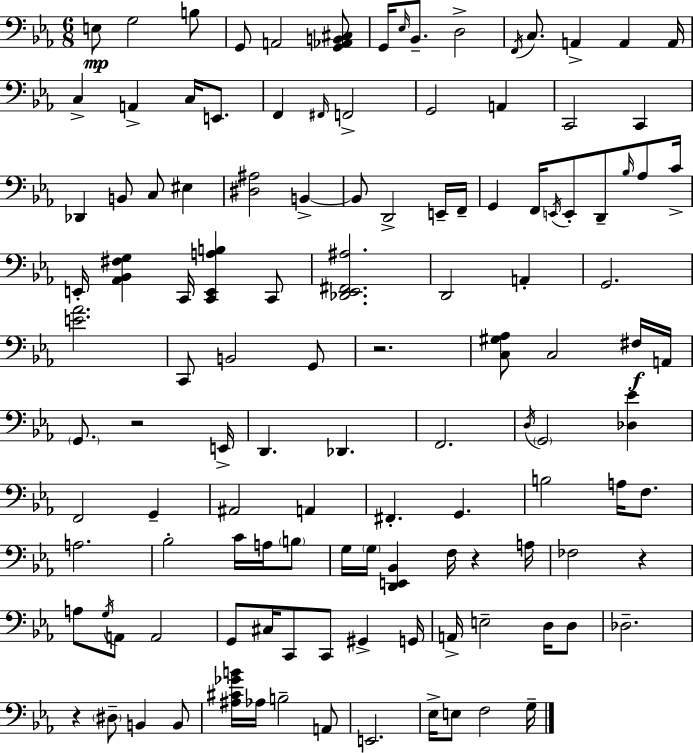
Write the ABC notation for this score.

X:1
T:
M:6/8
L:1/8
K:Eb clef=bass
!mp!=E, G,4 =B, | G,, =A,,4 [G,,_A,,=B,,^C,] | G,,/2 {E,/2} !tenuto!B,,3/2 !accent!D,4 | {/F,,/2} C,3/2 !accent!=A,,2 =A,,2 =A,,/2 |
!accent!C,2 !accent!=A,,2 C,/2 =E,,3/2 | F,,2 {^F,,/2} !accent!=F,,4 | G,,4 =A,,2 | C,,4 C,,2 |
_D,,2 =B,, C, ^E,2 | [^D,^A,]4 !accent!=B,,2- | =B,, !accent!D,,4 !tenuto!=E,,/2 !tenuto!F,,/2 | G,,2 F,,/2 {/=E,,/2} .=E,, !tenuto!D,, {B,/2} A, !accent!C/2 |
.=E,,/2 [A,,B,,^F,G,]2 C,,/2 [C,,=E,,=A,=B,]2 C,, | [_D,,E,,^F,,^A,]6 | D,,4 .=A,,2 | G,,6 |
[=EA]6 | C,, =B,,4 G,, | z6 | [C,^G,A,] C,4 !f!^F,/2 =A,,/2 |
G,,3/2 z4 !accent!=E,,/2 | D,,3 _D,,3 | F,,6 | {/D,/2} G,,4 [_D,E]2 |
F,,4 !tenuto!G,,2 | ^A,,4 =A,,2 | .^F,,3 G,,3 | =B,4 =A,/2 F,3/2 |
=A,6 | .B,4 C/2 =A,/2 =B, | G,/2 G,/2 [D,,=E,,B,,]2 F,/2 z2 =A,/2 | _F,4 z2 |
=A, {/G,/2} =A,, =A,,4 | G,, ^C,/2 =C,, =C,, !accent!^G,,2 =G,,/2 | !accent!=A,,/2 !tenuto!=E,4 D,/2 D, | !tenuto!_D,6 |
z2 !tenuto!^D, =B,,2 =B,, | [^A,^C_G=B]/2 _A,/2 !tenuto!=B,4 =A,, | =E,,6 | !accent!E,/2 =E, F,4 !tenuto!G,/2 |]